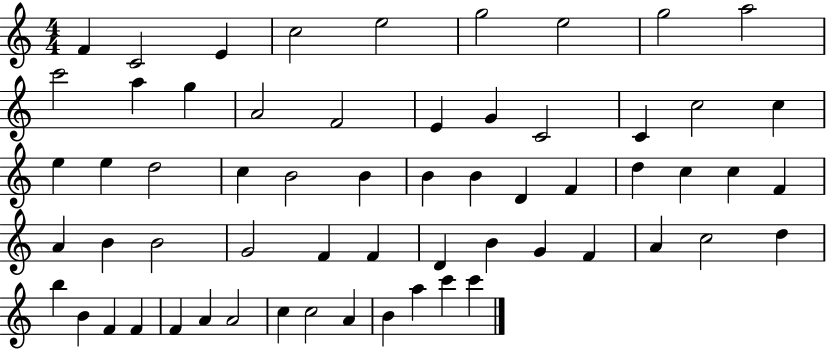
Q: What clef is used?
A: treble